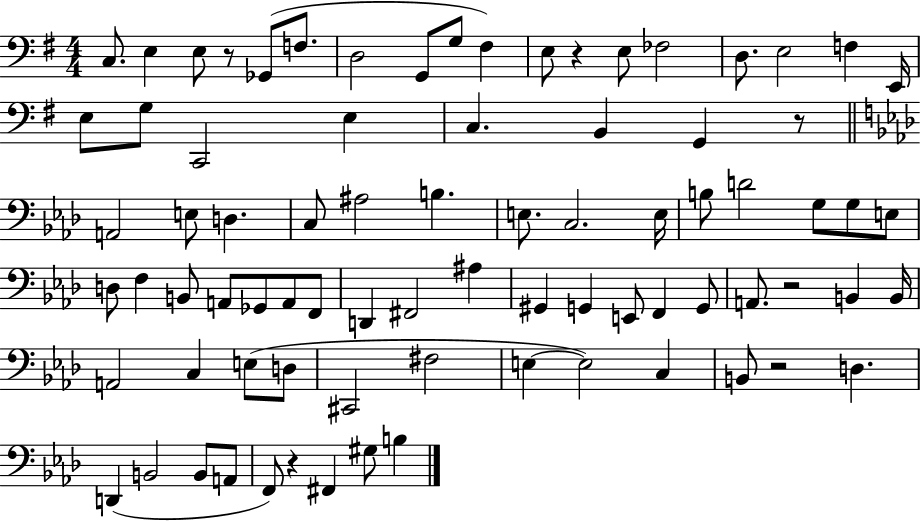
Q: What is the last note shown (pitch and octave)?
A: B3